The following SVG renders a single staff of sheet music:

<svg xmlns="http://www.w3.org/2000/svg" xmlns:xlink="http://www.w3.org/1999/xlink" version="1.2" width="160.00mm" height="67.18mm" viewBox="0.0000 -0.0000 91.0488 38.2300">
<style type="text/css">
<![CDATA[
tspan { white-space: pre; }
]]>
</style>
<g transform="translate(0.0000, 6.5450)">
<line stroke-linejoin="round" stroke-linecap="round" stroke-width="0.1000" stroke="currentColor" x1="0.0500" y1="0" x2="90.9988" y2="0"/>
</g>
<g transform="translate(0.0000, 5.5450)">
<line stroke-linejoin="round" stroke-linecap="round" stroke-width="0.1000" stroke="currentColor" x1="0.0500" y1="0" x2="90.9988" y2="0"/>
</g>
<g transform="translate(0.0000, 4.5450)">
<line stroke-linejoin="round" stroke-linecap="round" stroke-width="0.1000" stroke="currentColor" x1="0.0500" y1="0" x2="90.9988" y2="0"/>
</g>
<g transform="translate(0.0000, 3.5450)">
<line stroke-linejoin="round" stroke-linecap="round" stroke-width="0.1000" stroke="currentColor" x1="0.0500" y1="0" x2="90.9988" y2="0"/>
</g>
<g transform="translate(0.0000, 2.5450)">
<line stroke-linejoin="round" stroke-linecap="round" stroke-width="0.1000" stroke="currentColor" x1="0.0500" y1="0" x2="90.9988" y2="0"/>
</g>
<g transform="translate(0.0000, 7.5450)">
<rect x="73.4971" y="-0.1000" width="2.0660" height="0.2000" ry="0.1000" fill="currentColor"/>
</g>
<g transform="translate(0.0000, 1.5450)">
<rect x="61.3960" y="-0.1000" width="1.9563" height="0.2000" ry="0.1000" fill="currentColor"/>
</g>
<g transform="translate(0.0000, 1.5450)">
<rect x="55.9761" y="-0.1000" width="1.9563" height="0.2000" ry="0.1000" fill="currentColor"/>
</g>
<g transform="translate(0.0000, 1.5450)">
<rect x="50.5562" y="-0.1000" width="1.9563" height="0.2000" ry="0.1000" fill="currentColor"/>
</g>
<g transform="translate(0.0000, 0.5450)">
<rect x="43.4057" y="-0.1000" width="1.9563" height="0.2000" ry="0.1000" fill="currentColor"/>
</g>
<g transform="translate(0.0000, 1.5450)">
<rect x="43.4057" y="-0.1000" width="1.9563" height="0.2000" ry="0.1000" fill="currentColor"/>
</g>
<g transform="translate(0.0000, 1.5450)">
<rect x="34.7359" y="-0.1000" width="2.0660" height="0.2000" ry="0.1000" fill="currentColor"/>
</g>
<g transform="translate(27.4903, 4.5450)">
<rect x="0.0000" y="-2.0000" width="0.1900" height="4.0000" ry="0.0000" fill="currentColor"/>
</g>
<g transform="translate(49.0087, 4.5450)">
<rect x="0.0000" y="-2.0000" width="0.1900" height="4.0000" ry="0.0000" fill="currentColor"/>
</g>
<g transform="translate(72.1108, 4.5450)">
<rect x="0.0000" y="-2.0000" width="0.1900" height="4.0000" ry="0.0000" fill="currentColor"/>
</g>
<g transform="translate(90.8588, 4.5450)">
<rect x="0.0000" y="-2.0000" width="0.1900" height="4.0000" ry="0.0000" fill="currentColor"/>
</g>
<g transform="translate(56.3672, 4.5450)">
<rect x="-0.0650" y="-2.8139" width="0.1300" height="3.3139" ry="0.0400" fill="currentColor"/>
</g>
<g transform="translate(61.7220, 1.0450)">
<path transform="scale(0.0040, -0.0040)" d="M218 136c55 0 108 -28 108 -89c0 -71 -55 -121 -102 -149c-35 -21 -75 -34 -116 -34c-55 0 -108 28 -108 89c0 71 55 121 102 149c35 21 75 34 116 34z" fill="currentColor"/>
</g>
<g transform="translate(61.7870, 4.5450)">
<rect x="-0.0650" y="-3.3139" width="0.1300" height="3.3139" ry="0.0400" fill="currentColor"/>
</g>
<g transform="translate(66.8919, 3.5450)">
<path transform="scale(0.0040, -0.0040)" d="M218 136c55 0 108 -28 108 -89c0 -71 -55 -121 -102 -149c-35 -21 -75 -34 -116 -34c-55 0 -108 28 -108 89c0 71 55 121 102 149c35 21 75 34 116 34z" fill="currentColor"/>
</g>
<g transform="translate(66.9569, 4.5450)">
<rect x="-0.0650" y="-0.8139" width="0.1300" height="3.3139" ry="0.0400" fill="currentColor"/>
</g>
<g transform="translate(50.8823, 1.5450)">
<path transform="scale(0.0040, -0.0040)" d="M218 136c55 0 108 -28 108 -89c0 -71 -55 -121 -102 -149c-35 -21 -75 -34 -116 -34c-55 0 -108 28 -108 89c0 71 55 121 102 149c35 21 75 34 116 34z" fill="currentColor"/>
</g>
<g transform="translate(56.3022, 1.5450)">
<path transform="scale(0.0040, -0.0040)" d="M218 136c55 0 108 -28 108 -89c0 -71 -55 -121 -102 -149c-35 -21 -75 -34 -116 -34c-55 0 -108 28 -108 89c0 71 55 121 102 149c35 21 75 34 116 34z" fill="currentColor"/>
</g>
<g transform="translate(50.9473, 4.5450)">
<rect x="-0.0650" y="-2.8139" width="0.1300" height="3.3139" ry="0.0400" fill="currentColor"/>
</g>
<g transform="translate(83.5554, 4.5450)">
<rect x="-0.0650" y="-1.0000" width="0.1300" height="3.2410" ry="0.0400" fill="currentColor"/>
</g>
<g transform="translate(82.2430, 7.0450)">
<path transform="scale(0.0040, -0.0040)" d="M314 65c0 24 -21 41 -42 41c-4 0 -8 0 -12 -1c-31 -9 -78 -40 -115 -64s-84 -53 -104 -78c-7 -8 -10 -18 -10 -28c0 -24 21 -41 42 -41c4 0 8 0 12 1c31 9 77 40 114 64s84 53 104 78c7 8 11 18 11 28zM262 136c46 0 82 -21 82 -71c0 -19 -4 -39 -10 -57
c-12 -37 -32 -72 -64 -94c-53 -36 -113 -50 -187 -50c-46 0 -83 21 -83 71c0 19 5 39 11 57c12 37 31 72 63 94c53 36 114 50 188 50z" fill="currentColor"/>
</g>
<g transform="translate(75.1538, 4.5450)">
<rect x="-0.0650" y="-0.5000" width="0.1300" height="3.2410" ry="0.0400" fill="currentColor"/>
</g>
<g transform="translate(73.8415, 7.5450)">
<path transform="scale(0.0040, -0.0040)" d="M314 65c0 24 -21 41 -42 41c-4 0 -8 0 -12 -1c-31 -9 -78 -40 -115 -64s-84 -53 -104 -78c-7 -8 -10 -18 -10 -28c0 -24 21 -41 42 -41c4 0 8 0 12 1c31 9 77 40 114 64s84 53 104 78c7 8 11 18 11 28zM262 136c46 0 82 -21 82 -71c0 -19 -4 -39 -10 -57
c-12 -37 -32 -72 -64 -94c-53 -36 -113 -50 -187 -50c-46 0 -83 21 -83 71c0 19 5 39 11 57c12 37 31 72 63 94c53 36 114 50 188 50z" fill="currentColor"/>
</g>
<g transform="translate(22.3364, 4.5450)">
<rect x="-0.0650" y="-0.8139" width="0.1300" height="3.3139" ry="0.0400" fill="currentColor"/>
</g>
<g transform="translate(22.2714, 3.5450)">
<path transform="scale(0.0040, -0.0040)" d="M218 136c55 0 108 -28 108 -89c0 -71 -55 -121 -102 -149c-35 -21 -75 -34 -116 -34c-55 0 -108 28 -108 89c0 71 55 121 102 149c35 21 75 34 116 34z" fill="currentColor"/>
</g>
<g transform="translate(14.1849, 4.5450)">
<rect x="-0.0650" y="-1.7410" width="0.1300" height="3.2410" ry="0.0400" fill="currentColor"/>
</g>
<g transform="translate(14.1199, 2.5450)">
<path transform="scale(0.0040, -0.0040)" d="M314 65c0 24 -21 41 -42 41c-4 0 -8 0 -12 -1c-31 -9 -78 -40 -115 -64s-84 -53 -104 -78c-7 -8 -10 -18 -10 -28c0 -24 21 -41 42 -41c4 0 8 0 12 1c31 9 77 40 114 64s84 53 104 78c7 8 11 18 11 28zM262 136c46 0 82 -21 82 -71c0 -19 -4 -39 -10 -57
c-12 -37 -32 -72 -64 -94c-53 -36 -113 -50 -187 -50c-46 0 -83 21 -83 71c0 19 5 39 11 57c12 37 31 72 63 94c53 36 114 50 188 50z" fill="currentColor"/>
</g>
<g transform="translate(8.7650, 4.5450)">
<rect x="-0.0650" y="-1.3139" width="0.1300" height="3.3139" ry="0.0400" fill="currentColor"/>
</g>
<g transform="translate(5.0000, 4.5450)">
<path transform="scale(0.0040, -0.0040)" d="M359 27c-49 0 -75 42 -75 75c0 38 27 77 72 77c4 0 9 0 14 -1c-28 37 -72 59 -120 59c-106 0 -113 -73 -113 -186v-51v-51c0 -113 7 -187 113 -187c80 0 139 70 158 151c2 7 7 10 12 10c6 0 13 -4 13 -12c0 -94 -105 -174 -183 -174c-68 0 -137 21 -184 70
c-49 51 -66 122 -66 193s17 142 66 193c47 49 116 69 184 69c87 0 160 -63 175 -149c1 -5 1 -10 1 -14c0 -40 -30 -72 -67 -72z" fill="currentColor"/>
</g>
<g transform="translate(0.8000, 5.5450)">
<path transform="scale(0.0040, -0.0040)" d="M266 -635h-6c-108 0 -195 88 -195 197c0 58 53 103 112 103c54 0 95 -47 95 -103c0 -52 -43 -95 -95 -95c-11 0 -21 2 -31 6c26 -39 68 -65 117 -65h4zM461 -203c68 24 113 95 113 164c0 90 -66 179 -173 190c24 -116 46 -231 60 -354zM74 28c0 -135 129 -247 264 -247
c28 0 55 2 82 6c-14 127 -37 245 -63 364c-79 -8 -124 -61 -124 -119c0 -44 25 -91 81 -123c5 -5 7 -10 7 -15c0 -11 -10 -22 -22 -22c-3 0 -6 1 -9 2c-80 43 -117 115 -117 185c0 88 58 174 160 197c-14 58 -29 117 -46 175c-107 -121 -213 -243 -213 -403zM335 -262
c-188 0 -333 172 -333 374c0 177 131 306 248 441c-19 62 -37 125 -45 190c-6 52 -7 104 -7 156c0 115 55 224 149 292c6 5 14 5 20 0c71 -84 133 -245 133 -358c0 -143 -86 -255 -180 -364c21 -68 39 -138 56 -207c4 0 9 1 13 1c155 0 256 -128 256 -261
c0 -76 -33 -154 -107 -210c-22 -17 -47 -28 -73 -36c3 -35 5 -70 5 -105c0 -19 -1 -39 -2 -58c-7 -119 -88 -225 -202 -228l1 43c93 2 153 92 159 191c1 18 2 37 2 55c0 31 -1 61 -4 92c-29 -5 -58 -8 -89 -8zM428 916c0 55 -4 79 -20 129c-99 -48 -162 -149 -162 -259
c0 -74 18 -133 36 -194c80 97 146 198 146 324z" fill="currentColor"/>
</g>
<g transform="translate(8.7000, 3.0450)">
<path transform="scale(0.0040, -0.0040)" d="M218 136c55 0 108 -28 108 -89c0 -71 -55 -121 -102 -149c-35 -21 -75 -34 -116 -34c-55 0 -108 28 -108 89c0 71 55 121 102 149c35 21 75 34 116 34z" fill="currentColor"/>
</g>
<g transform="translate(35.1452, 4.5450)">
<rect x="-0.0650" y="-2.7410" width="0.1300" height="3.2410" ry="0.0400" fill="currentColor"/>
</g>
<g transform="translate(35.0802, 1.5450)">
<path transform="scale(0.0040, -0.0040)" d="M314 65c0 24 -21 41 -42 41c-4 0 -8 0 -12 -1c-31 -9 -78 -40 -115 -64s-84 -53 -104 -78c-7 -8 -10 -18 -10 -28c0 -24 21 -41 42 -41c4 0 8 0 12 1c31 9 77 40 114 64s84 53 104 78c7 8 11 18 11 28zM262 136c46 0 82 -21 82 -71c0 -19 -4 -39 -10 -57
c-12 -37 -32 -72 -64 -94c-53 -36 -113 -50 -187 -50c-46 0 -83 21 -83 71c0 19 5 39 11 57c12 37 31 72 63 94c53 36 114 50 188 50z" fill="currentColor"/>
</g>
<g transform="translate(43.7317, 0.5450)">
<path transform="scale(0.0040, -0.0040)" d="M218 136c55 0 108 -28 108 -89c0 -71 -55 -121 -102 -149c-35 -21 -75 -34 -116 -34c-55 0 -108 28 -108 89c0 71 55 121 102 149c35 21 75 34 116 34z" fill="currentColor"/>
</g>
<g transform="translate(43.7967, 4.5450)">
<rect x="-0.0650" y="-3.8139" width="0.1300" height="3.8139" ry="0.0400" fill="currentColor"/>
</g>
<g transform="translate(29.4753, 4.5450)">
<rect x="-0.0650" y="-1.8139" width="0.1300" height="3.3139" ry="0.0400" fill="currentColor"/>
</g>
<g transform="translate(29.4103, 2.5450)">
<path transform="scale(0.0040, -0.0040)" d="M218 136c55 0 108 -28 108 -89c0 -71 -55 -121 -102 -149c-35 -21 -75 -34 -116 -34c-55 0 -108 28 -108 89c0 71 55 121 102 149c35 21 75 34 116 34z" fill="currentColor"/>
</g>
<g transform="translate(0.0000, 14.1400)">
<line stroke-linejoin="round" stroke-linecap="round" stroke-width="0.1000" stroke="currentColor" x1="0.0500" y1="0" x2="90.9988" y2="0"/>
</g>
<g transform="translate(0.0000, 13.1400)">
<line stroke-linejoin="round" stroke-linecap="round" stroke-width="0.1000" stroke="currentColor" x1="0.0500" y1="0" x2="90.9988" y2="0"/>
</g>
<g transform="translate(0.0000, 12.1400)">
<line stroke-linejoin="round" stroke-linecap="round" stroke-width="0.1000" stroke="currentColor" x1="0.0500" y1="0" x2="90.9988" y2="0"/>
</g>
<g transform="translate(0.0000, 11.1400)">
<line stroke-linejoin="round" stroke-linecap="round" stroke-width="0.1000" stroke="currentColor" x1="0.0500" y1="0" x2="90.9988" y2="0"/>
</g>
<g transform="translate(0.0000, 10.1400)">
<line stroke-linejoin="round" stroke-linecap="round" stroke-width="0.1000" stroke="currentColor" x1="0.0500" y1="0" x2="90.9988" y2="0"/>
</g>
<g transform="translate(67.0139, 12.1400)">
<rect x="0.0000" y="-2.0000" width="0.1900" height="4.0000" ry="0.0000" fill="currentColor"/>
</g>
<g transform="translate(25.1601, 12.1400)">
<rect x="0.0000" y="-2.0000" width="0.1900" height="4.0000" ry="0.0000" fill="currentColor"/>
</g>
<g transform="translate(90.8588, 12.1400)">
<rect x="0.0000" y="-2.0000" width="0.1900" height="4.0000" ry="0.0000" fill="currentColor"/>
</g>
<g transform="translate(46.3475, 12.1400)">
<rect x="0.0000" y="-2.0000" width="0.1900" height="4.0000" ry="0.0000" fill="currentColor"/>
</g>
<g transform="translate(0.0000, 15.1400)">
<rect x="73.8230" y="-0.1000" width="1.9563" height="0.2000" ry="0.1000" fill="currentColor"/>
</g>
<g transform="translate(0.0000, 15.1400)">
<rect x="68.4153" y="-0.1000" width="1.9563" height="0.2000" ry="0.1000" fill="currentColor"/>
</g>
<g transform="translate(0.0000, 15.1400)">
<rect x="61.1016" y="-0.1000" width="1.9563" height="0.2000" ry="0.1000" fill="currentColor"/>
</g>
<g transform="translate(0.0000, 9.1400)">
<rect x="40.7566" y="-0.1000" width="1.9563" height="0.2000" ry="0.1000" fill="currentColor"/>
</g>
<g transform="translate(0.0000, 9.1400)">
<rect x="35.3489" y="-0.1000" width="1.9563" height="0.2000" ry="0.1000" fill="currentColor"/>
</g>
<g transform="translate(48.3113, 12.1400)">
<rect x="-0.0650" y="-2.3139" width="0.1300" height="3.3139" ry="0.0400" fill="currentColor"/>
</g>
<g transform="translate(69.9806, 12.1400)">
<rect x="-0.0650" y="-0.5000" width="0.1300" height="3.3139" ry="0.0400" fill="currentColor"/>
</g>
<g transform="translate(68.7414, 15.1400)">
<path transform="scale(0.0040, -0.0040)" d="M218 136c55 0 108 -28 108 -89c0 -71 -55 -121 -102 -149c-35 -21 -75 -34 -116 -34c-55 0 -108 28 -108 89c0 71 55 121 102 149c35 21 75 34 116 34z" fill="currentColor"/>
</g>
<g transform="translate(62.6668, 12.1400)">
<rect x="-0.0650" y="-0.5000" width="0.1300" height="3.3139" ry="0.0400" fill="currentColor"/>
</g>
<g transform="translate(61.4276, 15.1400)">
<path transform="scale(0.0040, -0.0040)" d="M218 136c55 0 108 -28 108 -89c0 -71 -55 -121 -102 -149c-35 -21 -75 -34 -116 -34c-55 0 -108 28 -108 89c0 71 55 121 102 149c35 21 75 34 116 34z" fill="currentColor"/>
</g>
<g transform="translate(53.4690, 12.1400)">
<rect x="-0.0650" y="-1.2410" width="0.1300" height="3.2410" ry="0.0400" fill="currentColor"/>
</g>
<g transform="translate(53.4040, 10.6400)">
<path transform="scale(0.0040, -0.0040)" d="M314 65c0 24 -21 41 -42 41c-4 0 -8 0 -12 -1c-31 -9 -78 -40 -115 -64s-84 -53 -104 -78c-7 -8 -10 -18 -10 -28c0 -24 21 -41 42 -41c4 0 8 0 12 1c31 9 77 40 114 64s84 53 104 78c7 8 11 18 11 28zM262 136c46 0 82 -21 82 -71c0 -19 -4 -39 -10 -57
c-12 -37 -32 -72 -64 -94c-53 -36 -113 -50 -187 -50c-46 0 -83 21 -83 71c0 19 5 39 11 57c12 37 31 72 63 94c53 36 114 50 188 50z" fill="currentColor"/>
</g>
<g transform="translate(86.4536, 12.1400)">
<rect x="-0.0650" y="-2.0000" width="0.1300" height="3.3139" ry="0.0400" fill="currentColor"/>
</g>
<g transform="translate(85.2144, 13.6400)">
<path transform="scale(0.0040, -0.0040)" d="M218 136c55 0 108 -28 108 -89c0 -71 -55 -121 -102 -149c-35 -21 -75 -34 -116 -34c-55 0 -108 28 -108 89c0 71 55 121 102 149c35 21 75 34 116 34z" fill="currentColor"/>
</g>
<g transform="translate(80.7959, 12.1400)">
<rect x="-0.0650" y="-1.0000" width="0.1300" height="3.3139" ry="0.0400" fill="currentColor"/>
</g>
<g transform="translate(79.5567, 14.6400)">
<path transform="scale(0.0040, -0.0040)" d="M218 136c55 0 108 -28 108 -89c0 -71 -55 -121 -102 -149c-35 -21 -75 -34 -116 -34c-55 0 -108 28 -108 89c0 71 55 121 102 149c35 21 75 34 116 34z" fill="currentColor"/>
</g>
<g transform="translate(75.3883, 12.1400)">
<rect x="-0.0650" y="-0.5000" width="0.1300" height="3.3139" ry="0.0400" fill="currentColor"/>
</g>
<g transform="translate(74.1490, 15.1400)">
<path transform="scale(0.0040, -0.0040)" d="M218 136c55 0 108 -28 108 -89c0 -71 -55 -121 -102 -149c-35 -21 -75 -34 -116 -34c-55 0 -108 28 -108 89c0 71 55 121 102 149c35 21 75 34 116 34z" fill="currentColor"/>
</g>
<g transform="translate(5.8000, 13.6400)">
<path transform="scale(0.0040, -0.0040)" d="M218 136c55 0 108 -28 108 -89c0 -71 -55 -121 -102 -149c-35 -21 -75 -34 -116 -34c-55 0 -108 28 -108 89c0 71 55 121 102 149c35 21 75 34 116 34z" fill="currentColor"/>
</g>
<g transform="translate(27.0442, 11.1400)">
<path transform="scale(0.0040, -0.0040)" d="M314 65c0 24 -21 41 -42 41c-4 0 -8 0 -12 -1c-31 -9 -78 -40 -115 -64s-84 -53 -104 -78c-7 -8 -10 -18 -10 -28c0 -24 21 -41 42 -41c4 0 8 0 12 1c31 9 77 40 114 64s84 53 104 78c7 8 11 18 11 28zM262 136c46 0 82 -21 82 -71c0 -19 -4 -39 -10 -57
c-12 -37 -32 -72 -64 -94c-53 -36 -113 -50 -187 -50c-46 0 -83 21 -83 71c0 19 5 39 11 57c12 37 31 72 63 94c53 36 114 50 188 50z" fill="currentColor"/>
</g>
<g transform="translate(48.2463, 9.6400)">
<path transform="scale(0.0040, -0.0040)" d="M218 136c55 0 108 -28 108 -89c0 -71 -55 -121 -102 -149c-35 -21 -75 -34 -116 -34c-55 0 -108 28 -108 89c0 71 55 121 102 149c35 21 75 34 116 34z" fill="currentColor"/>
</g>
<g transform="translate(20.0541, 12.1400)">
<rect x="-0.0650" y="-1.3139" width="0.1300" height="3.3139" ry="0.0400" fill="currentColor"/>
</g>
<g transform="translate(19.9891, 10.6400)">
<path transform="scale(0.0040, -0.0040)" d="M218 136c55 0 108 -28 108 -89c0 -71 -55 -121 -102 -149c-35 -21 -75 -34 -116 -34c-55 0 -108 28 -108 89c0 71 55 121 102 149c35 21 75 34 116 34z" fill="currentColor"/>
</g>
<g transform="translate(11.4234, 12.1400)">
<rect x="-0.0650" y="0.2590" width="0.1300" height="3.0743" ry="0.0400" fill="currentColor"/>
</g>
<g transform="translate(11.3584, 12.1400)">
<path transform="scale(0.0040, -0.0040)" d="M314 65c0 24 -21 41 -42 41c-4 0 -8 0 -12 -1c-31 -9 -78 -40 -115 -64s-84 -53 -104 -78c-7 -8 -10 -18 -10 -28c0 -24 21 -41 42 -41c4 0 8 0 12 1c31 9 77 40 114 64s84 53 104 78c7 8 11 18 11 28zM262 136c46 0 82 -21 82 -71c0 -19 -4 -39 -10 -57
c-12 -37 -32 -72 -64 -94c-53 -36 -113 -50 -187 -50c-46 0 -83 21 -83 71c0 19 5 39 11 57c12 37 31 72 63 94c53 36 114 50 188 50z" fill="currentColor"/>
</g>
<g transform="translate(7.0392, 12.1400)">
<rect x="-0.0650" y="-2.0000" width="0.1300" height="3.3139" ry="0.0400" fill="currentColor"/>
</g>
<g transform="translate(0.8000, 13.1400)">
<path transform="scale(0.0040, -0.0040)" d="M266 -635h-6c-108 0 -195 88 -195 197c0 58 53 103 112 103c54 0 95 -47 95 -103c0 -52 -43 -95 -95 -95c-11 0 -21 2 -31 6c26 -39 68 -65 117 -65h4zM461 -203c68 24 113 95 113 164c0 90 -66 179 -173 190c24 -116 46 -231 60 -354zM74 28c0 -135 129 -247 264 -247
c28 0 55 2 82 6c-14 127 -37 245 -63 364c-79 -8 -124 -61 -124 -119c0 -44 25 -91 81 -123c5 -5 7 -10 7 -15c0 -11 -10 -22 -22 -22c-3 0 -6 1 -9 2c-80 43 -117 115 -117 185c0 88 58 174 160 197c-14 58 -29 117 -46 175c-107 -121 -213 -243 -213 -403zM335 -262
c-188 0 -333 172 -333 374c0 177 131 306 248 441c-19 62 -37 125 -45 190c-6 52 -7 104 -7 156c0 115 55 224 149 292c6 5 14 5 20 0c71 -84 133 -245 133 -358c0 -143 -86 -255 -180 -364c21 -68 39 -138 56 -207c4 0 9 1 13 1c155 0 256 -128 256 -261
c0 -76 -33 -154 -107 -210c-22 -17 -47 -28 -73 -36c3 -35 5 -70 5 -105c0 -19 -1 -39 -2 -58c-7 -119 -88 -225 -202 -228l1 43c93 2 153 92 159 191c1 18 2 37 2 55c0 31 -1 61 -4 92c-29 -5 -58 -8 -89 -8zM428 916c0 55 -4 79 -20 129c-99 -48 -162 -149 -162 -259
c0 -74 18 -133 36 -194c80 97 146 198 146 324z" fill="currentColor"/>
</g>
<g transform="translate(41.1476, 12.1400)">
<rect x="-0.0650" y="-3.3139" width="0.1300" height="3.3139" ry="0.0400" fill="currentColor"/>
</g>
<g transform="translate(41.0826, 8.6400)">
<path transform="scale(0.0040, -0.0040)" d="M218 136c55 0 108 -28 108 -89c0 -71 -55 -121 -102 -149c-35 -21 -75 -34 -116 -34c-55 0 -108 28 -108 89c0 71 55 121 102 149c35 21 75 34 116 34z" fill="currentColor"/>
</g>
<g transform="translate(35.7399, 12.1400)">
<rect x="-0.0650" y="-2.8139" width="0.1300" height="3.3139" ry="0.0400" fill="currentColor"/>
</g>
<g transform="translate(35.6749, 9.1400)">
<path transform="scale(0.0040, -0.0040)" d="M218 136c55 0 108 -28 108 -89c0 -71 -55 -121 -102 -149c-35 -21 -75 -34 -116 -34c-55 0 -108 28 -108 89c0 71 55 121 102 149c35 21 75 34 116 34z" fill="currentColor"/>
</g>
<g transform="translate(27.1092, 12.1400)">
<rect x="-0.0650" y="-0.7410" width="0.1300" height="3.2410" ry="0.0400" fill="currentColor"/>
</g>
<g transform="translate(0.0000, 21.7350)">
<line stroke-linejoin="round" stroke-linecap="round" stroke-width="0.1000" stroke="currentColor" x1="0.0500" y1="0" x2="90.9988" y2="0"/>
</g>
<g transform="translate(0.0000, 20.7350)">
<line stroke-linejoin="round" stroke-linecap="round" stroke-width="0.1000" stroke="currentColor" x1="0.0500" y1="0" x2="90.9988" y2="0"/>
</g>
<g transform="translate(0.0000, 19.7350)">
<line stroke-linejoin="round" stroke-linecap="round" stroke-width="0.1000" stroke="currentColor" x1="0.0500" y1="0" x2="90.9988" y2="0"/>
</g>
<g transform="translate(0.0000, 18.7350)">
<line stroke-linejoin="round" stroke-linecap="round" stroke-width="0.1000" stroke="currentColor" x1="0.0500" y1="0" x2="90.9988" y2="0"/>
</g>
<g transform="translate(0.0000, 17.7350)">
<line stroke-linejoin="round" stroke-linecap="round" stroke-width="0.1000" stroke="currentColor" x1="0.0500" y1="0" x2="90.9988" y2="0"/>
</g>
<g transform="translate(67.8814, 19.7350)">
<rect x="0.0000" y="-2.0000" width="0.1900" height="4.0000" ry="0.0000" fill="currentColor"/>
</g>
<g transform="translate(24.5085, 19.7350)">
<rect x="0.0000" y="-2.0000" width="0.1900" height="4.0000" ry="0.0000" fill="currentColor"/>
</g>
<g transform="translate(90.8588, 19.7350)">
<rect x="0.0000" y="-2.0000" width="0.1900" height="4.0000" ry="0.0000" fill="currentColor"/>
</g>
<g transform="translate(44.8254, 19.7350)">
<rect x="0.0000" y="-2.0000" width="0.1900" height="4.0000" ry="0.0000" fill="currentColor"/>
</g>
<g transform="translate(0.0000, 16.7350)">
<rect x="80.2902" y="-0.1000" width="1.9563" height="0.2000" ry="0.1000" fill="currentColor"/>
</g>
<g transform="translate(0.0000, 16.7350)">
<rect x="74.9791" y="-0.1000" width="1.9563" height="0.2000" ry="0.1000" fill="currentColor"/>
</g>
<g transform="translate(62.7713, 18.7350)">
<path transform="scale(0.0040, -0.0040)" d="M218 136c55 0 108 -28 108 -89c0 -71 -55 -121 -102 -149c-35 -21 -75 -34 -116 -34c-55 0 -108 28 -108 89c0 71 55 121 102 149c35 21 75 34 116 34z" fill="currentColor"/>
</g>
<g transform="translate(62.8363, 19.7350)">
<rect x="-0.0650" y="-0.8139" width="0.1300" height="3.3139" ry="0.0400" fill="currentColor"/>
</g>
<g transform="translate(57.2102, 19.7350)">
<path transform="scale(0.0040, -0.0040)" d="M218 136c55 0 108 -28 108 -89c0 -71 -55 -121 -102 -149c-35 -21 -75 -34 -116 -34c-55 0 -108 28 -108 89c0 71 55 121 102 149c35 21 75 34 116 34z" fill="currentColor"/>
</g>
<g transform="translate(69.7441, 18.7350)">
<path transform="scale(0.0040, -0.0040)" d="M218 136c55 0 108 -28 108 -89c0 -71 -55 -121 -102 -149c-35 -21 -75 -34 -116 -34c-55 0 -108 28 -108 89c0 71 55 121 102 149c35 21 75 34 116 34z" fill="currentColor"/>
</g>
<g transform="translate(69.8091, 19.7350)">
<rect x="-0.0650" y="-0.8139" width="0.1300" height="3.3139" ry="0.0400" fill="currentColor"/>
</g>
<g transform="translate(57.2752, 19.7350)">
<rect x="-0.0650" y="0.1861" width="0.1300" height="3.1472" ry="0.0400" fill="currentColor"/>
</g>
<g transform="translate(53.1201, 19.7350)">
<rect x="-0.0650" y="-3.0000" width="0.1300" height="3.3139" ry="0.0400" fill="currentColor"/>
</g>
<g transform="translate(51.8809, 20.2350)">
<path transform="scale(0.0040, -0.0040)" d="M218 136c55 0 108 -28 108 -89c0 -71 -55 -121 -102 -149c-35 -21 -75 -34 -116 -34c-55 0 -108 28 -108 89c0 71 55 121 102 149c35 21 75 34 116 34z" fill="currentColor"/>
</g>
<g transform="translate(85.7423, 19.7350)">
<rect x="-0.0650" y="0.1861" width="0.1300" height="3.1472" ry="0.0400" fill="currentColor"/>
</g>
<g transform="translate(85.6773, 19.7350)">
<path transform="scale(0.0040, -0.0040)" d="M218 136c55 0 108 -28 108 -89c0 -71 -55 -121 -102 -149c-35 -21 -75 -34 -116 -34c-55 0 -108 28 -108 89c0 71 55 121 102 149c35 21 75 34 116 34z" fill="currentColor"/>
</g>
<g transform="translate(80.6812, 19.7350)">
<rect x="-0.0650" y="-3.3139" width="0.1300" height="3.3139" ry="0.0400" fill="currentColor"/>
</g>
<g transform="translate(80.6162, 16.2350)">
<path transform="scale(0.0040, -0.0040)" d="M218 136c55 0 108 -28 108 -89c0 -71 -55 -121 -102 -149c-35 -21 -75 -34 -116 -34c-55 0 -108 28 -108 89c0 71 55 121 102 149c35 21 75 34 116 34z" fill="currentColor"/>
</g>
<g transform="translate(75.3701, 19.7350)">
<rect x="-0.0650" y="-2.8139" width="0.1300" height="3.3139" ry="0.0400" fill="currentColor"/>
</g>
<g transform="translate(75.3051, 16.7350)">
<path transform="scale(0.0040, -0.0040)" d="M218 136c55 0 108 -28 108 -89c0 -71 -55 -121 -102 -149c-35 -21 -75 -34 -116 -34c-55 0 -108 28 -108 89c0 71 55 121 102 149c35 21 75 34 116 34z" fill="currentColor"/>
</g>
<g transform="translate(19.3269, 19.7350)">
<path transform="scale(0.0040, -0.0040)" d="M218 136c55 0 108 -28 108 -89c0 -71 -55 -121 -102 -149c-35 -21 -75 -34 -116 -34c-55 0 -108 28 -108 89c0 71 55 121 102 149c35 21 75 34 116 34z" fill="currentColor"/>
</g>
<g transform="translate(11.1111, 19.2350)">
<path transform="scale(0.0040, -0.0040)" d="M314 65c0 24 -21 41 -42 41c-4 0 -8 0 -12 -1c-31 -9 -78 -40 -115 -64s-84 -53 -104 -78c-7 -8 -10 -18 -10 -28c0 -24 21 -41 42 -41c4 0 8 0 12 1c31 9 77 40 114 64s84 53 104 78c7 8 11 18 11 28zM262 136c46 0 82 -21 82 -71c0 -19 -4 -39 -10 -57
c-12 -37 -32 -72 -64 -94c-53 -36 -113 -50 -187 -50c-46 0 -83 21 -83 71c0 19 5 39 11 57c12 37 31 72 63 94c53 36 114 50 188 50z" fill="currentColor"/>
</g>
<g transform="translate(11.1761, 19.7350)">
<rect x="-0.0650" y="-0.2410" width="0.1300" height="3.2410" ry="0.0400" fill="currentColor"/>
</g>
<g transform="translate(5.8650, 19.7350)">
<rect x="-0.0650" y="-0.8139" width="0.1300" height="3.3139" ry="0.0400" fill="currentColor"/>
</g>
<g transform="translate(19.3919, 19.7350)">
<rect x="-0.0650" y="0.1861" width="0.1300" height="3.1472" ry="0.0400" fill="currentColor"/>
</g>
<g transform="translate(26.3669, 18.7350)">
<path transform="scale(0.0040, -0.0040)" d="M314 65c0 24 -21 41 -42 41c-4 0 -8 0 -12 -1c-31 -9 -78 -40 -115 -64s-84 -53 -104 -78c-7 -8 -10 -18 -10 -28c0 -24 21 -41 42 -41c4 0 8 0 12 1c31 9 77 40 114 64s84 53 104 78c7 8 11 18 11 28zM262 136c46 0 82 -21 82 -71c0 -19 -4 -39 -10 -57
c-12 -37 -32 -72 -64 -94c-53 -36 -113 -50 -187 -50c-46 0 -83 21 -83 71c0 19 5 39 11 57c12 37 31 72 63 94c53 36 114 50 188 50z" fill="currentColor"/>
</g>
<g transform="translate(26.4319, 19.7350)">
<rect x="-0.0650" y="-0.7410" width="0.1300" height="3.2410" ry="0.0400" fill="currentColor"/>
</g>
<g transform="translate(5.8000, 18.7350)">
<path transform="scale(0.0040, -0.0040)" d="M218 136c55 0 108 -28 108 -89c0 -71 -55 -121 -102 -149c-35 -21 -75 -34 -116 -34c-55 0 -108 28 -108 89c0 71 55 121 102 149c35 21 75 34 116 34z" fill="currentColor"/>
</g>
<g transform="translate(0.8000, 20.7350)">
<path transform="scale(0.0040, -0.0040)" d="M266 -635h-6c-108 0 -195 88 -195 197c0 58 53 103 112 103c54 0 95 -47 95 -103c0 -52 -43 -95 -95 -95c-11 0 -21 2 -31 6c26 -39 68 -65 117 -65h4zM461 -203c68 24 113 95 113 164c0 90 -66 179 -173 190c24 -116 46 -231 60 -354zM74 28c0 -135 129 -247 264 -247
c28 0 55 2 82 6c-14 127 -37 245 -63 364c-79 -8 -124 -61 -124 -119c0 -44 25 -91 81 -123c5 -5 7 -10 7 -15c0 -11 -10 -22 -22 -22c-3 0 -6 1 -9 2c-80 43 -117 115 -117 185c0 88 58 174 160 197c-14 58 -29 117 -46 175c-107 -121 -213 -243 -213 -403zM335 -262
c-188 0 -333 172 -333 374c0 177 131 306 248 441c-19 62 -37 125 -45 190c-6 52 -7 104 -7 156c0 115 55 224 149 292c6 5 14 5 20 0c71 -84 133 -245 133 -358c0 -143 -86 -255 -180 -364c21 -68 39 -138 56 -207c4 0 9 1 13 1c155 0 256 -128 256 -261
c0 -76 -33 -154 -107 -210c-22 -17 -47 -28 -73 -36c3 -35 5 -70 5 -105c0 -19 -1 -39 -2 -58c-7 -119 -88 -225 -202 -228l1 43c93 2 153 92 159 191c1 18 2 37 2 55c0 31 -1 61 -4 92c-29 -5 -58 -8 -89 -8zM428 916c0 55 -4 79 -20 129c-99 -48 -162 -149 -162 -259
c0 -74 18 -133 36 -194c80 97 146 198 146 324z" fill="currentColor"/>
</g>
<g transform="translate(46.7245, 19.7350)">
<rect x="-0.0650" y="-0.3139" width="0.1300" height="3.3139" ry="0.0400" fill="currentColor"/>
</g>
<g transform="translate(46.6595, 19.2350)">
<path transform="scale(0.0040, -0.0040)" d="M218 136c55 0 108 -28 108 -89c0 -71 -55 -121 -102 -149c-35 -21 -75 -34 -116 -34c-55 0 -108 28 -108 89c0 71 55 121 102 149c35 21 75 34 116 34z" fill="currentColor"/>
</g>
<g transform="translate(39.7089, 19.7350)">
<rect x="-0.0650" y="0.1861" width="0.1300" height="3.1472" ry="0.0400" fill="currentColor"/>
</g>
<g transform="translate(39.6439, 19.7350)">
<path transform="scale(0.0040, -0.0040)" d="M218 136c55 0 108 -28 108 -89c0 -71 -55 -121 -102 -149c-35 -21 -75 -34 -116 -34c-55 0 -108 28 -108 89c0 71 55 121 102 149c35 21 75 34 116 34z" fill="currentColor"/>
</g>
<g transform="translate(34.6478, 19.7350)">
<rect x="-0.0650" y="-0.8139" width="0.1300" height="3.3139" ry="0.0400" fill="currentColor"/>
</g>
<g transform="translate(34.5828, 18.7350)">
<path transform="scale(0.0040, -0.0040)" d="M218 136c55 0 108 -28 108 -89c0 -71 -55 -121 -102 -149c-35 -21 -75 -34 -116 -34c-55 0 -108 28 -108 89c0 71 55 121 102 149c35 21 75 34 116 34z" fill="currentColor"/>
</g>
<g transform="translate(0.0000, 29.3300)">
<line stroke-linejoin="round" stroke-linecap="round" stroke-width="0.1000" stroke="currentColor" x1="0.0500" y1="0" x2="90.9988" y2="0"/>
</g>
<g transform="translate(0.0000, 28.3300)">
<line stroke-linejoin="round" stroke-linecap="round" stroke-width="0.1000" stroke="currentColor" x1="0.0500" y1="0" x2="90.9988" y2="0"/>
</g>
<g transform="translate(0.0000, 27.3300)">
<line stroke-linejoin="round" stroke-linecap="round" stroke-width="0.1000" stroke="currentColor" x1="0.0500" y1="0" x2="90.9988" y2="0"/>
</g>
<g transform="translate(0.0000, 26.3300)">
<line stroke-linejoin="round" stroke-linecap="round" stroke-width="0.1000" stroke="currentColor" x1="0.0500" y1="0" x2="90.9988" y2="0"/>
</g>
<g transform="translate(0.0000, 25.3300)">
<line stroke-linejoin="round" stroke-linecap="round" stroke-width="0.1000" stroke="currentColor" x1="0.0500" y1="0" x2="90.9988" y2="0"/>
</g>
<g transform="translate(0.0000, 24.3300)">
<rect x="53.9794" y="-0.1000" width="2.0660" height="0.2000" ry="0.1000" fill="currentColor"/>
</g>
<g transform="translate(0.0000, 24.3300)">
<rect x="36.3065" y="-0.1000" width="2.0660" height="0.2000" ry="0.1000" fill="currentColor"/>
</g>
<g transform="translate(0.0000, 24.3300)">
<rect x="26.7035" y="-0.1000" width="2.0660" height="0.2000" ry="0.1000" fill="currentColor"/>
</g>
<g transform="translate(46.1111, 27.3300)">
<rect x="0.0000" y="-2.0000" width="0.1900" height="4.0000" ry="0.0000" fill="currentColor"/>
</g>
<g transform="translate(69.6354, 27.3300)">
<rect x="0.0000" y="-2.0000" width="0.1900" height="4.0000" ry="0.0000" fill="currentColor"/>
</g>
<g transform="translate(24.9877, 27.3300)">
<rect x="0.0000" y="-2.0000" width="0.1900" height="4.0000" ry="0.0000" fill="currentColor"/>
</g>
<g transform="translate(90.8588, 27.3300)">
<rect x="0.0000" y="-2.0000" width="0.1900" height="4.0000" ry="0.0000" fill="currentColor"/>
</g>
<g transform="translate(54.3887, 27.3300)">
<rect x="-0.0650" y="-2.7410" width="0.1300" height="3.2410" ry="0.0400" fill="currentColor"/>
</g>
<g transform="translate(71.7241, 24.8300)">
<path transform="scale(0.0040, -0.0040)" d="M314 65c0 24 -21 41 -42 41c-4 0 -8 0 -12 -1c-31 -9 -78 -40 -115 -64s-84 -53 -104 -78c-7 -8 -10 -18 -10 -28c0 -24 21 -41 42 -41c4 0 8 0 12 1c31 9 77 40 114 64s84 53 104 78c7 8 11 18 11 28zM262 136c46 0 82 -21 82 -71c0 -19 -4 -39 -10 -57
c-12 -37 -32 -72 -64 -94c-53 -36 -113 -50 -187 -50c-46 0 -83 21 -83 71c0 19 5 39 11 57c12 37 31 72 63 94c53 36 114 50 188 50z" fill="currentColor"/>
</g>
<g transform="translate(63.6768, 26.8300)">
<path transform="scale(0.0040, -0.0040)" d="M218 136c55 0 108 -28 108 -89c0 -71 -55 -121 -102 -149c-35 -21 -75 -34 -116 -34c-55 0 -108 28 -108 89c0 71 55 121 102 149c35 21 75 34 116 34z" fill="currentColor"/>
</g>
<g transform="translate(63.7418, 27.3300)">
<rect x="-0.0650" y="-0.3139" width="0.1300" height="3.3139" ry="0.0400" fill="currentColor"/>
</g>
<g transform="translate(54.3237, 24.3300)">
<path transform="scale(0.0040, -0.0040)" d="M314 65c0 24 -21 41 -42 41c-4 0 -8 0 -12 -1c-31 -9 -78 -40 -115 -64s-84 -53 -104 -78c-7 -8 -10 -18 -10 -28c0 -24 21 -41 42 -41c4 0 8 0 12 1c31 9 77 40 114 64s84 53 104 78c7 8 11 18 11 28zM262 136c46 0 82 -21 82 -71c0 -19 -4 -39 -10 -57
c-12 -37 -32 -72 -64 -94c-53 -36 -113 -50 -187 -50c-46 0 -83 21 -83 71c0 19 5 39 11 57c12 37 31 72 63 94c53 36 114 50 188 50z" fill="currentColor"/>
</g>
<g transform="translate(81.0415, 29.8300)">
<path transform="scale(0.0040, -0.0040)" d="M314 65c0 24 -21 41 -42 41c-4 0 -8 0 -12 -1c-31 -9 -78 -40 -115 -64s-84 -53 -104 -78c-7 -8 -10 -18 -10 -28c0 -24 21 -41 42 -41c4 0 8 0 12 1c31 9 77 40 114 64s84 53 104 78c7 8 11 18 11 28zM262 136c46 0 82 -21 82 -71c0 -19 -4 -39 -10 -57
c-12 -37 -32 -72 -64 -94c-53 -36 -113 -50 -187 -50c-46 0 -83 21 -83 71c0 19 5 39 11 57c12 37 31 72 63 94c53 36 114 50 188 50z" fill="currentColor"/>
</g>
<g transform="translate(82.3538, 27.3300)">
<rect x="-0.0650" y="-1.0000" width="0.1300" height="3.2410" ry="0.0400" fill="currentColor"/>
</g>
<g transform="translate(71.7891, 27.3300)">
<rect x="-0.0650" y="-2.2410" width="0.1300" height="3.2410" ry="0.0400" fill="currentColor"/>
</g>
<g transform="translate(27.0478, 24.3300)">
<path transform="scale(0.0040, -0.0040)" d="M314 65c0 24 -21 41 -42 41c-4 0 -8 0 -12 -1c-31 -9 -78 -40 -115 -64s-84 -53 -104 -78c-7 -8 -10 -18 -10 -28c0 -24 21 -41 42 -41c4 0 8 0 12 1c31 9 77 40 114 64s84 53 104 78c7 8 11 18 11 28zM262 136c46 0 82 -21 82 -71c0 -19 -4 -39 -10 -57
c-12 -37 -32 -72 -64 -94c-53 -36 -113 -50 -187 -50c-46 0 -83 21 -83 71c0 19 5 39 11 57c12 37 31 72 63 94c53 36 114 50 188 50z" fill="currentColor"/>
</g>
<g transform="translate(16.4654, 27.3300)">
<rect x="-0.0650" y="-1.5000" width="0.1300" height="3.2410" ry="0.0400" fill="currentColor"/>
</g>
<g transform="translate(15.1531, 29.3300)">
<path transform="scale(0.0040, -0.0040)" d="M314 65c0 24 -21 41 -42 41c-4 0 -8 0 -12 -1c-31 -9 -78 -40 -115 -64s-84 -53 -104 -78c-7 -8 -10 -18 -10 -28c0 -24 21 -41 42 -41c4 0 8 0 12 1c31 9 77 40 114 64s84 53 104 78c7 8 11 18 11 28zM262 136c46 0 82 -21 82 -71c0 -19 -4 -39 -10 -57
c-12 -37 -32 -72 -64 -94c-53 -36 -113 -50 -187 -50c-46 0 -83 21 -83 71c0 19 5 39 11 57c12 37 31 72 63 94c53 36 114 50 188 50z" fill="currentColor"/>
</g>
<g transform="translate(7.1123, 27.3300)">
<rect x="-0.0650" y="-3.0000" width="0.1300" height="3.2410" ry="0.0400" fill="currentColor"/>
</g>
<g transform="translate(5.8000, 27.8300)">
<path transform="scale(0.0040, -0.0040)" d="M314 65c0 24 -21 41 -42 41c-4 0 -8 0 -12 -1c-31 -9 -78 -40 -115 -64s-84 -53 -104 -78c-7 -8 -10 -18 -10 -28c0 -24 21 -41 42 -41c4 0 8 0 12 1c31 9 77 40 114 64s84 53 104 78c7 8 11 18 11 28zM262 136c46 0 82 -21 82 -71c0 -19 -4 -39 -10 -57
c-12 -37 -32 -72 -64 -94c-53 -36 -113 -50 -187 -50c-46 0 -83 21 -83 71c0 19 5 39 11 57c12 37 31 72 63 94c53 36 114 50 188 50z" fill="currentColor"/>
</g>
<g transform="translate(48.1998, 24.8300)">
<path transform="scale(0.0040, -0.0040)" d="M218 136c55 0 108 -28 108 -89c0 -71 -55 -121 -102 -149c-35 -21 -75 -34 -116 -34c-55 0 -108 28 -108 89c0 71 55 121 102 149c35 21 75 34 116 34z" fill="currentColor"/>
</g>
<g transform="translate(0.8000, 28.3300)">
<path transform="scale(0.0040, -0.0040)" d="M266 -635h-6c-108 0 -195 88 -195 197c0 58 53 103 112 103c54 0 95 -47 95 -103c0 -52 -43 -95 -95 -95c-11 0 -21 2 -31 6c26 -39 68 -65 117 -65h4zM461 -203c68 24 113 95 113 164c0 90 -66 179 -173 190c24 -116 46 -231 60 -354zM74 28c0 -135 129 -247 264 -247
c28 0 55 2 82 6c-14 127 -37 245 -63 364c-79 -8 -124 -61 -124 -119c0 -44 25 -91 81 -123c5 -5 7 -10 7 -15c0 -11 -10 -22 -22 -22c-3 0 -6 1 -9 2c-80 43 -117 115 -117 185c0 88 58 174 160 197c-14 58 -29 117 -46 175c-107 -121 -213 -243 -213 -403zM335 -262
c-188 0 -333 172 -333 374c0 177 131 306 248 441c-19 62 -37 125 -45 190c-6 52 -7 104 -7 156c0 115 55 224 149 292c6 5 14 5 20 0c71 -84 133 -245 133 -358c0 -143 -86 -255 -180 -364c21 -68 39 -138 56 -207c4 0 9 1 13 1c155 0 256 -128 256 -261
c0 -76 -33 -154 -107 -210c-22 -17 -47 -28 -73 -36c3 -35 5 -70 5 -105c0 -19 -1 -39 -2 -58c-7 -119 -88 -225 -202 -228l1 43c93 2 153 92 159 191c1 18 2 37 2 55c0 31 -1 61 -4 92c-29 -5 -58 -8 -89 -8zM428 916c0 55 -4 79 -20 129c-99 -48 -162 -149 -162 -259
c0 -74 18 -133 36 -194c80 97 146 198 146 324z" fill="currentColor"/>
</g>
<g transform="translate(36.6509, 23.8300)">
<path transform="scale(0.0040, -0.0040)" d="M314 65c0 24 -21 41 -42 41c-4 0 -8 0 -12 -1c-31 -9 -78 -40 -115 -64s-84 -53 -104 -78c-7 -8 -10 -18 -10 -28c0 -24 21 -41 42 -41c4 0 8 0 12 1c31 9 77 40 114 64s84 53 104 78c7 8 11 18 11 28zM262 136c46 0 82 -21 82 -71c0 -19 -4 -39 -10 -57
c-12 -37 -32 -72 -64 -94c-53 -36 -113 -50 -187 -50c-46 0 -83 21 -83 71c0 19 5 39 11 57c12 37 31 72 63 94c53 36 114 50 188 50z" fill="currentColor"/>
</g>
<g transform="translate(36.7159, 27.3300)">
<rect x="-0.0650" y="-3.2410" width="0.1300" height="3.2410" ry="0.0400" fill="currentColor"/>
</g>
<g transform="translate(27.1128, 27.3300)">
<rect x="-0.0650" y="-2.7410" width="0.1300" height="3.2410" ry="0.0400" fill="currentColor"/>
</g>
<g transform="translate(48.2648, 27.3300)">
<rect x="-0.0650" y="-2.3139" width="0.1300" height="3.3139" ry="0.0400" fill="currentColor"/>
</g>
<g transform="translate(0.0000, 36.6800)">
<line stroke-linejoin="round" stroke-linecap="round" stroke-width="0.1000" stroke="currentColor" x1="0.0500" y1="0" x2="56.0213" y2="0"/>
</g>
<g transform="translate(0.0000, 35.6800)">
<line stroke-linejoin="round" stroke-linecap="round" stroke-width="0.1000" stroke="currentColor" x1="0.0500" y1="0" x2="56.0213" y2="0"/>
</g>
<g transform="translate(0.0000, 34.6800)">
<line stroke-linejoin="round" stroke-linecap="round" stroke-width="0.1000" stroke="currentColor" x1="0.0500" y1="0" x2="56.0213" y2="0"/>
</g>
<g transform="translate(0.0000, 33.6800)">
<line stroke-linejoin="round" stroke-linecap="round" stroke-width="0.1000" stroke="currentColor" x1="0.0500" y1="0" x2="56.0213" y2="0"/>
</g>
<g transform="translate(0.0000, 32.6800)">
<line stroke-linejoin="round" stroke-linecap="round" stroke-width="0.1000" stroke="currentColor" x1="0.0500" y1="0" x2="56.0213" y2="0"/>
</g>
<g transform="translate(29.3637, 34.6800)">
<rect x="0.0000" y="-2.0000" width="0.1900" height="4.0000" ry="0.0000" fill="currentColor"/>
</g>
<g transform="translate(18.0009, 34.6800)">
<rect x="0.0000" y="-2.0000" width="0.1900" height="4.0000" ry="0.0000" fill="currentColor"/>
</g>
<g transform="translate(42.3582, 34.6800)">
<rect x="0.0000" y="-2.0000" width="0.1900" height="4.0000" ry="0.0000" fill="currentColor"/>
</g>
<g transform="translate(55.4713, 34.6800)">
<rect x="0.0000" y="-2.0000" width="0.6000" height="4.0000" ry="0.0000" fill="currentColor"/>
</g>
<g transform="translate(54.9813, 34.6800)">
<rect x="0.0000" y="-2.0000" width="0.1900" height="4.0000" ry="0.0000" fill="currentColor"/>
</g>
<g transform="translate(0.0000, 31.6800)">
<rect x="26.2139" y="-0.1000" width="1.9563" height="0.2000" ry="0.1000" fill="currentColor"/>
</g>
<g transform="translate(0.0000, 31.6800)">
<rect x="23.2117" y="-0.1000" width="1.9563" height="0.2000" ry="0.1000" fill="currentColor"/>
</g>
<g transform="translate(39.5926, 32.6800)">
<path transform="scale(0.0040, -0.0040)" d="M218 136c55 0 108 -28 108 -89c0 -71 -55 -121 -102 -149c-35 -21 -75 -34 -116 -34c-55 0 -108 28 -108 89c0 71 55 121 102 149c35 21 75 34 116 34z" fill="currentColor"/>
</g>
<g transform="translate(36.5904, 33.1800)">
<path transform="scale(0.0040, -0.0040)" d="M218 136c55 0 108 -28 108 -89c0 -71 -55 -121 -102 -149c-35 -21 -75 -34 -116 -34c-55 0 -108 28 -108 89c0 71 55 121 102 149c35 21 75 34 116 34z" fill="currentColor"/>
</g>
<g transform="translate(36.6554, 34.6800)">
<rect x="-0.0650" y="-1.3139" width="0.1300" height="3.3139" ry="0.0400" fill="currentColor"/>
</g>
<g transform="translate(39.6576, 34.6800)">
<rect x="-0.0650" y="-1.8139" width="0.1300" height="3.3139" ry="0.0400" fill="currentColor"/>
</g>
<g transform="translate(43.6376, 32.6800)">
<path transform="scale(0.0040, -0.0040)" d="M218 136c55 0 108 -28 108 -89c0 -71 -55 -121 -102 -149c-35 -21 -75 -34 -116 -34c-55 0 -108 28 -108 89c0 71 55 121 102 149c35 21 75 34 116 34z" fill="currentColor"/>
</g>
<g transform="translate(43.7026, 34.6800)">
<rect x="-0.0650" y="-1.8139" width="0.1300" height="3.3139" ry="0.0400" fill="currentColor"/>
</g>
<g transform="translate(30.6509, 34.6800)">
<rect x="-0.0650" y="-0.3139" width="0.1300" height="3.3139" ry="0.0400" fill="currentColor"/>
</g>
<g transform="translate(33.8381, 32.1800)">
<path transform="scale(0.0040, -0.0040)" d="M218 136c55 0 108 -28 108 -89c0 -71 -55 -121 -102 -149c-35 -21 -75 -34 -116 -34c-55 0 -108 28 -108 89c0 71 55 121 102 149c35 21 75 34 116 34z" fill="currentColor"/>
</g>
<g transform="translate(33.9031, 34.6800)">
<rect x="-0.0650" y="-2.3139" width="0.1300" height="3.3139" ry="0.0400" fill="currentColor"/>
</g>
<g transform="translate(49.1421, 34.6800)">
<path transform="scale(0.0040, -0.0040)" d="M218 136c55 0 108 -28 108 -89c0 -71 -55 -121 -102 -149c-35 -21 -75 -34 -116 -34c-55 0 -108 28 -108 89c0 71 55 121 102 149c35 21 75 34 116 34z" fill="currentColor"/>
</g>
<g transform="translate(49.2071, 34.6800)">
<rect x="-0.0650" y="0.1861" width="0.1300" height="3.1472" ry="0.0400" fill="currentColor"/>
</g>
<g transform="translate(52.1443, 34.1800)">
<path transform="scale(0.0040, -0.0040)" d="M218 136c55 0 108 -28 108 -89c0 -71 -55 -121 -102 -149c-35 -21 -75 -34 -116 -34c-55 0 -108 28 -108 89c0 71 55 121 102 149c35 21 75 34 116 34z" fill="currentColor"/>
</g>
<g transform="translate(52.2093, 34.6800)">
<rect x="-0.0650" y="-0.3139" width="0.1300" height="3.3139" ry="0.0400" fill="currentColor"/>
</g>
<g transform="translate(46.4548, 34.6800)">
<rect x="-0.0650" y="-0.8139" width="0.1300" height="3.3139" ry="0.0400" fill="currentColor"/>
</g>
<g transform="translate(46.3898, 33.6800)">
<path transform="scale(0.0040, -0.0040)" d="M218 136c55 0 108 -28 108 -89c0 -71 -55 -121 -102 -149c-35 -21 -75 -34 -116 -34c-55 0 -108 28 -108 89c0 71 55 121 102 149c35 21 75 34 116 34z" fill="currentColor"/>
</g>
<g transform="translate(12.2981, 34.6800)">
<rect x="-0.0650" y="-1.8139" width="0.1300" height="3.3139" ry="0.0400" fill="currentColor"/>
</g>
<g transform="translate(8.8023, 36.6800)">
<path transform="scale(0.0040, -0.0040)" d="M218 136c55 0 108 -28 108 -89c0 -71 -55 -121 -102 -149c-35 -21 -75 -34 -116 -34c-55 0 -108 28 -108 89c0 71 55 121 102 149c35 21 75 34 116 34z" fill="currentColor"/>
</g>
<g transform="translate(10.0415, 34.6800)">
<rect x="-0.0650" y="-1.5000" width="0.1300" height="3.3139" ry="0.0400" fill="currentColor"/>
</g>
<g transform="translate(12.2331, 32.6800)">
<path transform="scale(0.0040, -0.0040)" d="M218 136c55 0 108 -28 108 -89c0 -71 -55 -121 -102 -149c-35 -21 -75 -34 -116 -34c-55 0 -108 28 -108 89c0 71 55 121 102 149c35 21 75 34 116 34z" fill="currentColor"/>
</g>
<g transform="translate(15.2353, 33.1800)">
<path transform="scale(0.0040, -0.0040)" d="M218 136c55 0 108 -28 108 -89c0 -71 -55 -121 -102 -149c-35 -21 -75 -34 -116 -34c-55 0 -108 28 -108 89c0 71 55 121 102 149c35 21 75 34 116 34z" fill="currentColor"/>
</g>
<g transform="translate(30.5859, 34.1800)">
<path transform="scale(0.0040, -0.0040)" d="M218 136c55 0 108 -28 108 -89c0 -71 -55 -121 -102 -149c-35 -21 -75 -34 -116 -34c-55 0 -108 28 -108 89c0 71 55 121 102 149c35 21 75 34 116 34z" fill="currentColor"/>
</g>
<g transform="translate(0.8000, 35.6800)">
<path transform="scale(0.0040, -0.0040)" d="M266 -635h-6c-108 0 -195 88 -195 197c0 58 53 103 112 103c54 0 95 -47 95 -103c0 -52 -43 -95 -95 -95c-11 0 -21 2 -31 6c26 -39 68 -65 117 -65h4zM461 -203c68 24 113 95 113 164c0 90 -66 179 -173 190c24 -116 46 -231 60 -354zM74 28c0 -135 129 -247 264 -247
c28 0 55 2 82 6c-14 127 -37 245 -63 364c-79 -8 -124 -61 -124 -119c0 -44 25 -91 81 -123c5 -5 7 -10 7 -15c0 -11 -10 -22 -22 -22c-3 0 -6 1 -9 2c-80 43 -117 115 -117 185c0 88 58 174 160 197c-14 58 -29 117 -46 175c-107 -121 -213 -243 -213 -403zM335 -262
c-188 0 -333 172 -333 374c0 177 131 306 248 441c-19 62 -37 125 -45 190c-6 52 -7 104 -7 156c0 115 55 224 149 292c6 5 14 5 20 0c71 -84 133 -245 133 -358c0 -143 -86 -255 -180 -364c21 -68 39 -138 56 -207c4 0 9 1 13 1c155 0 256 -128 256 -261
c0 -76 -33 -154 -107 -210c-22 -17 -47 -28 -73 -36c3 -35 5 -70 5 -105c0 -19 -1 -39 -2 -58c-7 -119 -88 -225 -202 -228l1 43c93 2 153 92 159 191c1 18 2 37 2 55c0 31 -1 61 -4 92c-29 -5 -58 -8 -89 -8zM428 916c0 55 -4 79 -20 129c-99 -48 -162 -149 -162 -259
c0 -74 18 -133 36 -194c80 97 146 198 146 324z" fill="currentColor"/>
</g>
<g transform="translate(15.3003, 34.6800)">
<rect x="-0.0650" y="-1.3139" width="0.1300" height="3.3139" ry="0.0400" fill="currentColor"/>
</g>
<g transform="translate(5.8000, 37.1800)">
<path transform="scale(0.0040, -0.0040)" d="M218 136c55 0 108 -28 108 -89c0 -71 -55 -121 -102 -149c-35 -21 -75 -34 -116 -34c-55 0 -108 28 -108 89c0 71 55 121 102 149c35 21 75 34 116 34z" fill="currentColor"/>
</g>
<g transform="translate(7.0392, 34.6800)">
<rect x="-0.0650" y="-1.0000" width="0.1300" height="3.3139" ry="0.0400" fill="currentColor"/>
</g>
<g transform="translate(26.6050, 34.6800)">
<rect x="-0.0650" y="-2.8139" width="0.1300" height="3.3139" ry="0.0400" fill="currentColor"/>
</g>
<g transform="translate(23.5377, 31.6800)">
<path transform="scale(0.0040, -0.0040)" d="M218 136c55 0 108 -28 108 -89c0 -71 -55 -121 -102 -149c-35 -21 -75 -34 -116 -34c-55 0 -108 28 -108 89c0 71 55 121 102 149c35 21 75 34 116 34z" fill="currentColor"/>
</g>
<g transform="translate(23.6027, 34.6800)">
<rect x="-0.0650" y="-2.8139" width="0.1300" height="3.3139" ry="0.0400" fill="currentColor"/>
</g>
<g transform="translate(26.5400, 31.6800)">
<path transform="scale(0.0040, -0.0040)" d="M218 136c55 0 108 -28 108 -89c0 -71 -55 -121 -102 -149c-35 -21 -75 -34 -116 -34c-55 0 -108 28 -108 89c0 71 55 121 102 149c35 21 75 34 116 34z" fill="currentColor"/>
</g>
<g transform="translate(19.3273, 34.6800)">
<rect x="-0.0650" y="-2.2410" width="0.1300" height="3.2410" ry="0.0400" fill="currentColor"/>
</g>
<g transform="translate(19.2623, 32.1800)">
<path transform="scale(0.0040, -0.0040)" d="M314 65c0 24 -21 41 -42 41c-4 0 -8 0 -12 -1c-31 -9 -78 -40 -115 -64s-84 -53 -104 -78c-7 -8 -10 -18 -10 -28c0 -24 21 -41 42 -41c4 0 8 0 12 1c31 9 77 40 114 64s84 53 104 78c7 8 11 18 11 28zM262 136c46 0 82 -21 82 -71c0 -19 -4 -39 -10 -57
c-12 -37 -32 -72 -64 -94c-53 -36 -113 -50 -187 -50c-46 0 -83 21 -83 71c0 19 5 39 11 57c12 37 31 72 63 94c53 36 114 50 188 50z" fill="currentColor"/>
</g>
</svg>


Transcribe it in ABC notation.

X:1
T:
M:C
L:1/8
K:C
e2 f4 d2 | f2 a4 c'2 | a2 a2 b2 d2 | C4 D4 |
F2 B4 e2 | d4 a2 b2 | g2 e4 C2 | C2 C2 D2 F2 |
d2 c4 B2 | d4 d2 B2 | c2 A2 B2 d2 | d2 a2 b2 B2 |
A4 E4 | a4 b4 | g2 a4 c2 | g4 D4 |
D2 E2 f2 e2 | g4 a2 a2 | c2 g2 e2 f2 | f2 d2 B2 c2 |]